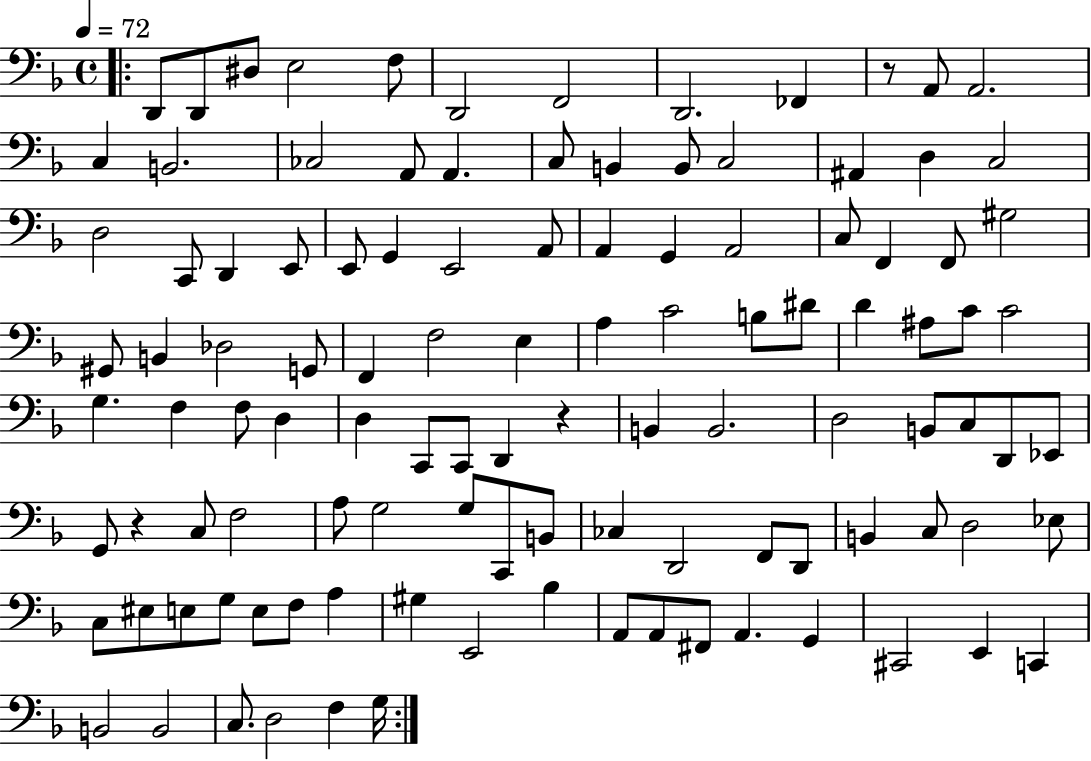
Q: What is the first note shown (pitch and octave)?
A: D2